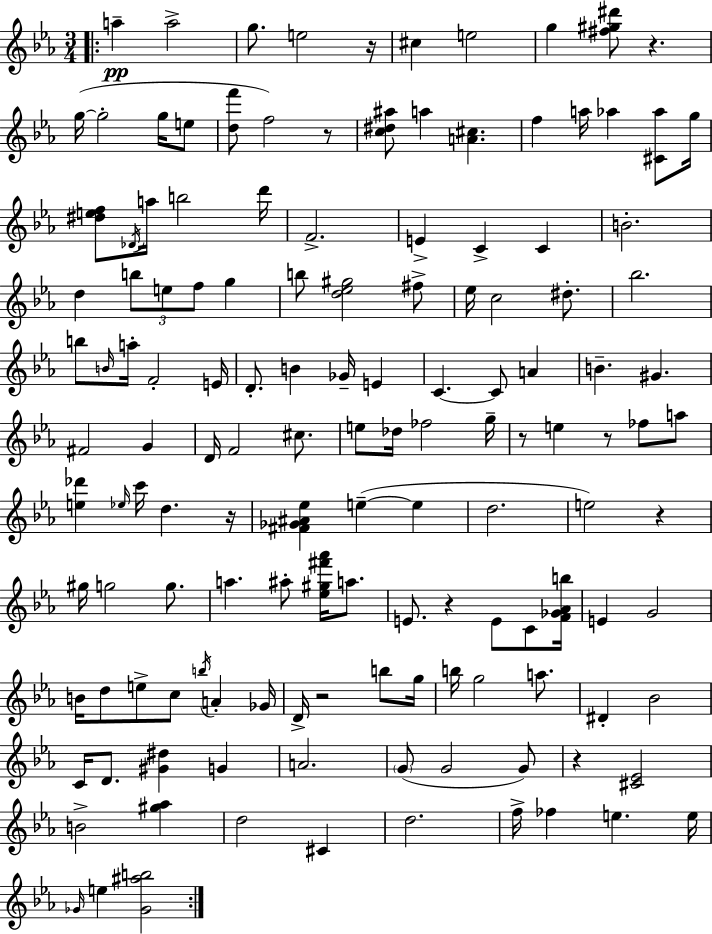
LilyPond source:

{
  \clef treble
  \numericTimeSignature
  \time 3/4
  \key ees \major
  \repeat volta 2 { \bar ".|:" a''4--\pp a''2-> | g''8. e''2 r16 | cis''4 e''2 | g''4 <fis'' gis'' dis'''>8 r4. | \break g''16~( g''2-. g''16 e''8 | <d'' f'''>8 f''2) r8 | <c'' dis'' ais''>8 a''4 <a' cis''>4. | f''4 a''16 aes''4 <cis' aes''>8 g''16 | \break <dis'' e'' f''>8 \acciaccatura { des'16 } a''16 b''2 d'''16 | f'2.-> | e'4-> c'4-> c'4 | b'2.-. | \break d''4 \tuplet 3/2 { b''8 e''8 f''8 } g''4 | b''8 <d'' ees'' gis''>2 fis''8-> | ees''16 c''2 dis''8.-. | bes''2. | \break b''8 \grace { b'16 } a''16-. f'2-. e'16 | d'8.-. b'4 ges'16-- e'4 | c'4.~ c'8 a'4 | b'4.-- gis'4. | \break fis'2 g'4 | d'16 f'2 cis''8. | e''8 des''16 fes''2 g''16-- | r8 e''4 r8 fes''8 a''8 | \break <e'' des'''>4 \grace { ees''16 } c'''16 d''4. r16 | <fis' ges' ais' ees''>4 e''4--~( e''4 | d''2. | e''2) r4 | \break gis''16 g''2 g''8. | a''4. ais''8-. <ees'' gis'' fis''' aes'''>16 a''8. | e'8. r4 e'8 c'8 <f' ges' aes' b''>16 | e'4 g'2 | \break b'16 d''8 e''8-> c''8 \acciaccatura { b''16 } a'4-. ges'16 | d'16-> r2 b''8 g''16 | b''16 g''2 a''8. | dis'4-. bes'2 | \break c'16 d'8. <gis' dis''>4 g'4 | a'2. | \parenthesize g'8( g'2 g'8) | r4 <cis' ees'>2 | \break b'2-> <gis'' aes''>4 | d''2 cis'4 | d''2. | f''16-> fes''4 e''4. e''16 | \break \grace { ges'16 } e''4 <ges' ais'' b''>2 | }
}